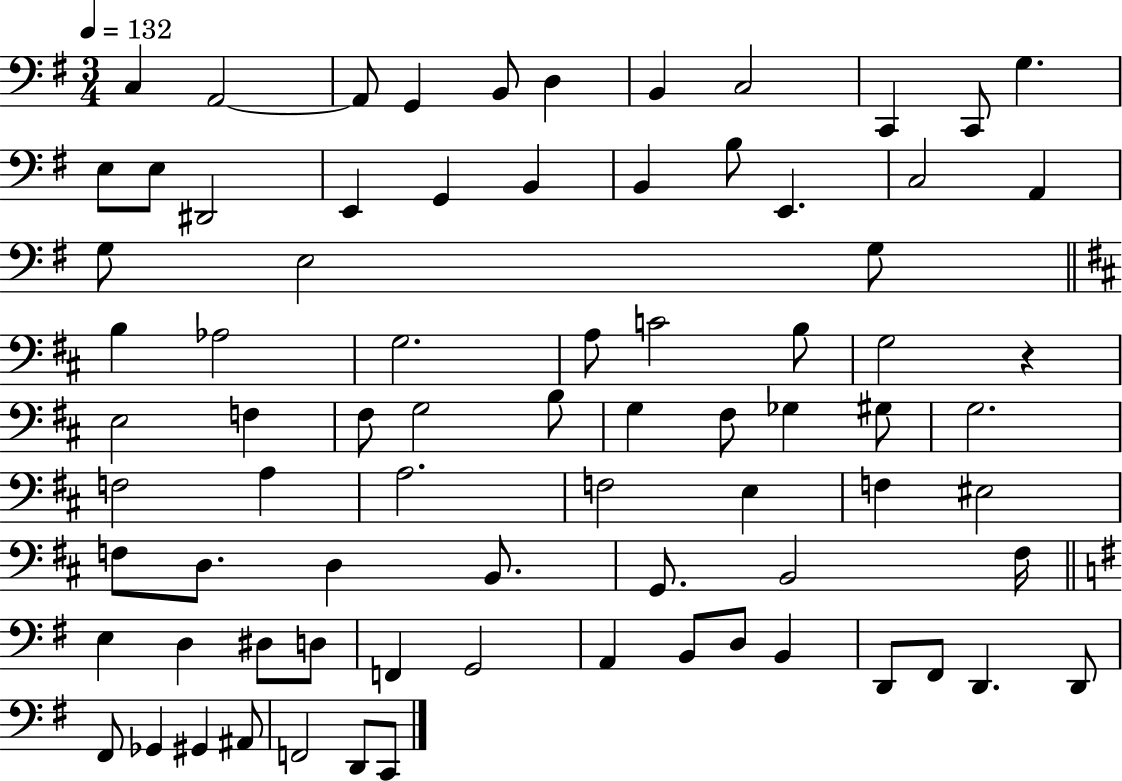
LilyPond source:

{
  \clef bass
  \numericTimeSignature
  \time 3/4
  \key g \major
  \tempo 4 = 132
  c4 a,2~ | a,8 g,4 b,8 d4 | b,4 c2 | c,4 c,8 g4. | \break e8 e8 dis,2 | e,4 g,4 b,4 | b,4 b8 e,4. | c2 a,4 | \break g8 e2 g8 | \bar "||" \break \key d \major b4 aes2 | g2. | a8 c'2 b8 | g2 r4 | \break e2 f4 | fis8 g2 b8 | g4 fis8 ges4 gis8 | g2. | \break f2 a4 | a2. | f2 e4 | f4 eis2 | \break f8 d8. d4 b,8. | g,8. b,2 fis16 | \bar "||" \break \key g \major e4 d4 dis8 d8 | f,4 g,2 | a,4 b,8 d8 b,4 | d,8 fis,8 d,4. d,8 | \break fis,8 ges,4 gis,4 ais,8 | f,2 d,8 c,8 | \bar "|."
}